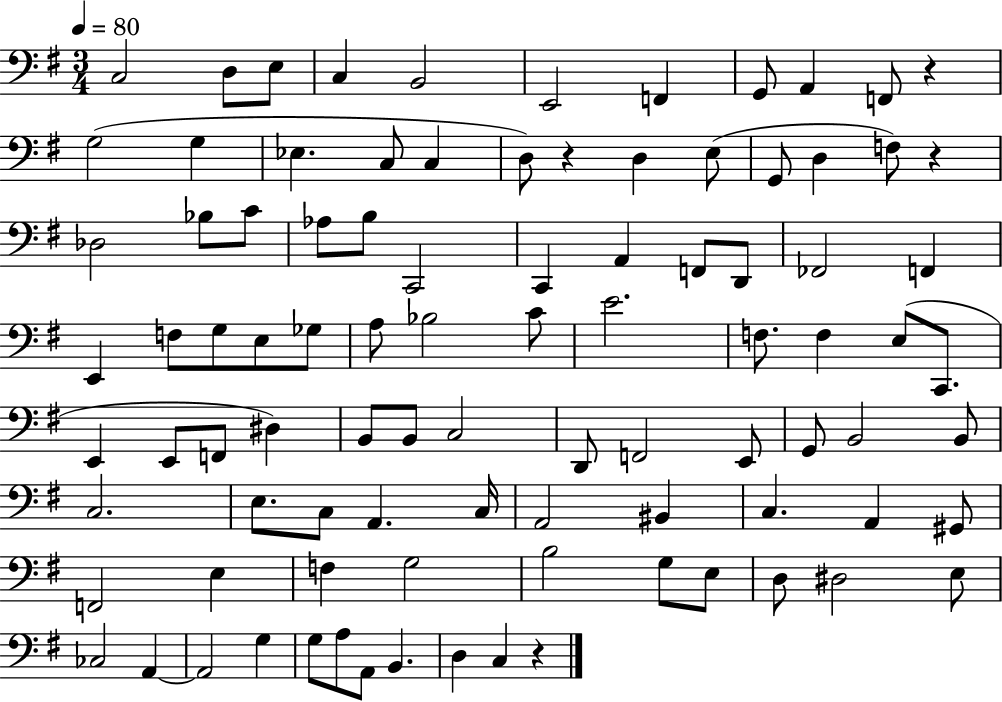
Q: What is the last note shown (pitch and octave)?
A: C3